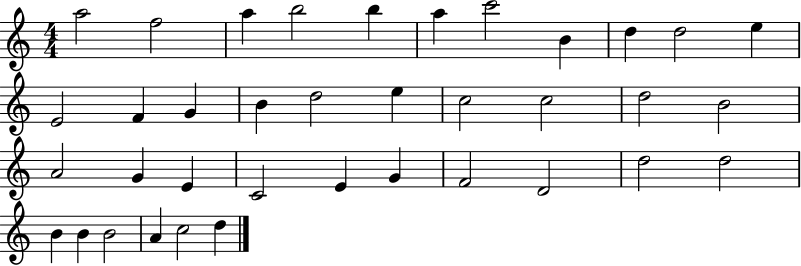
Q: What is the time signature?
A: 4/4